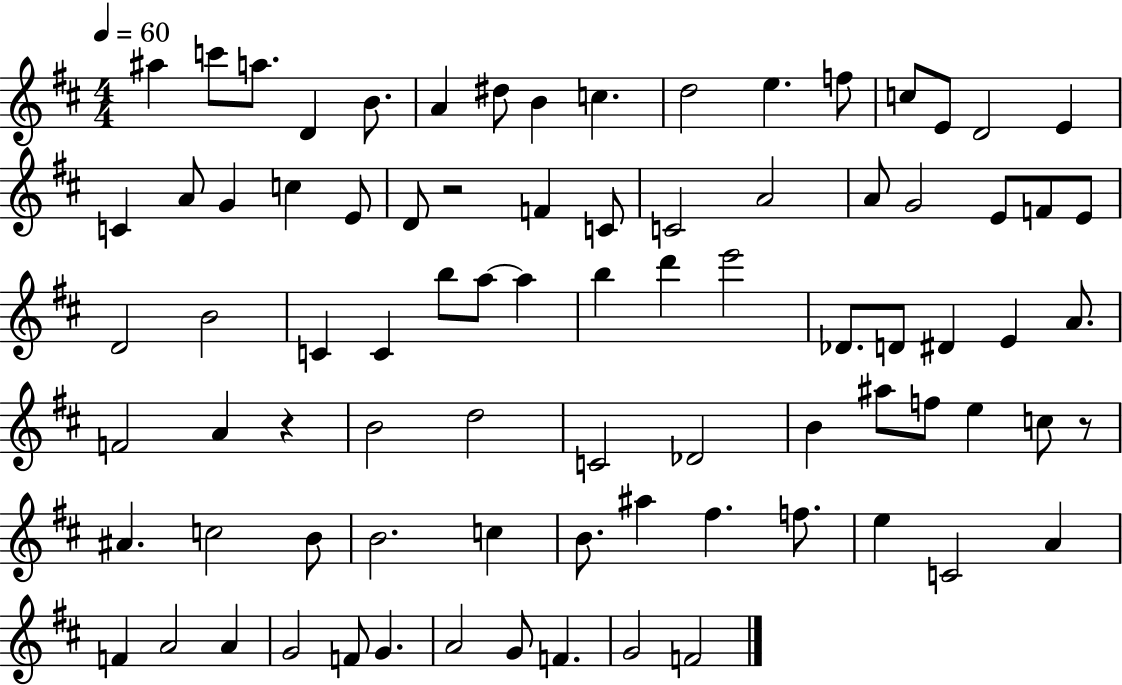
{
  \clef treble
  \numericTimeSignature
  \time 4/4
  \key d \major
  \tempo 4 = 60
  ais''4 c'''8 a''8. d'4 b'8. | a'4 dis''8 b'4 c''4. | d''2 e''4. f''8 | c''8 e'8 d'2 e'4 | \break c'4 a'8 g'4 c''4 e'8 | d'8 r2 f'4 c'8 | c'2 a'2 | a'8 g'2 e'8 f'8 e'8 | \break d'2 b'2 | c'4 c'4 b''8 a''8~ a''4 | b''4 d'''4 e'''2 | des'8. d'8 dis'4 e'4 a'8. | \break f'2 a'4 r4 | b'2 d''2 | c'2 des'2 | b'4 ais''8 f''8 e''4 c''8 r8 | \break ais'4. c''2 b'8 | b'2. c''4 | b'8. ais''4 fis''4. f''8. | e''4 c'2 a'4 | \break f'4 a'2 a'4 | g'2 f'8 g'4. | a'2 g'8 f'4. | g'2 f'2 | \break \bar "|."
}